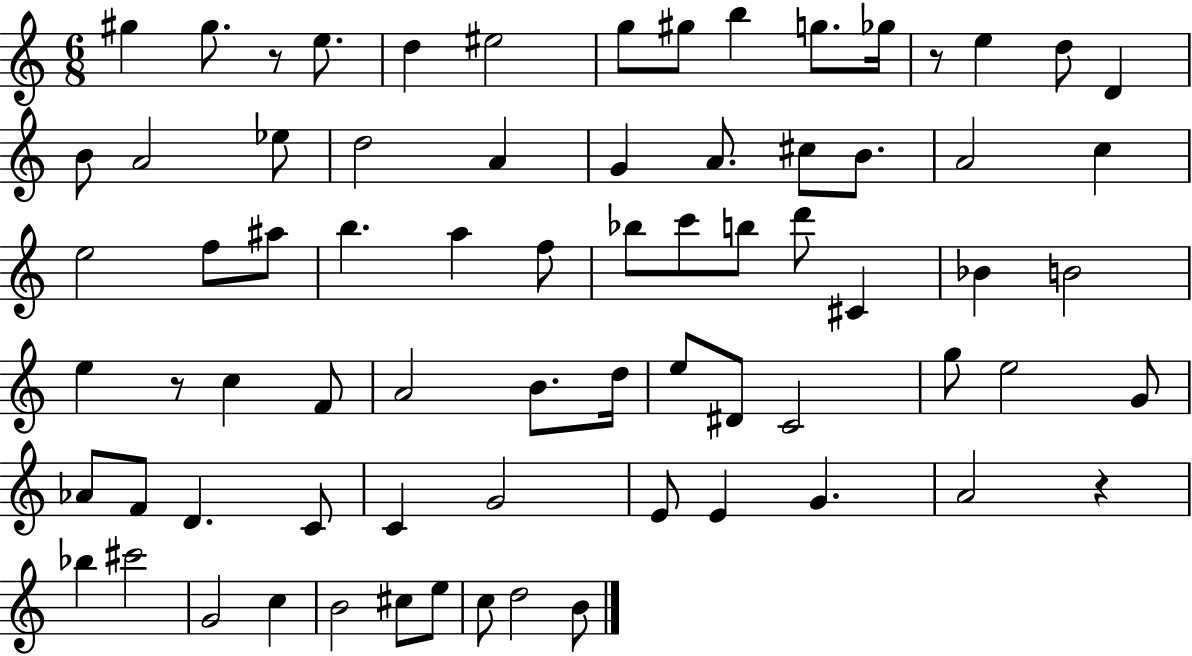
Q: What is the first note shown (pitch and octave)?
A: G#5